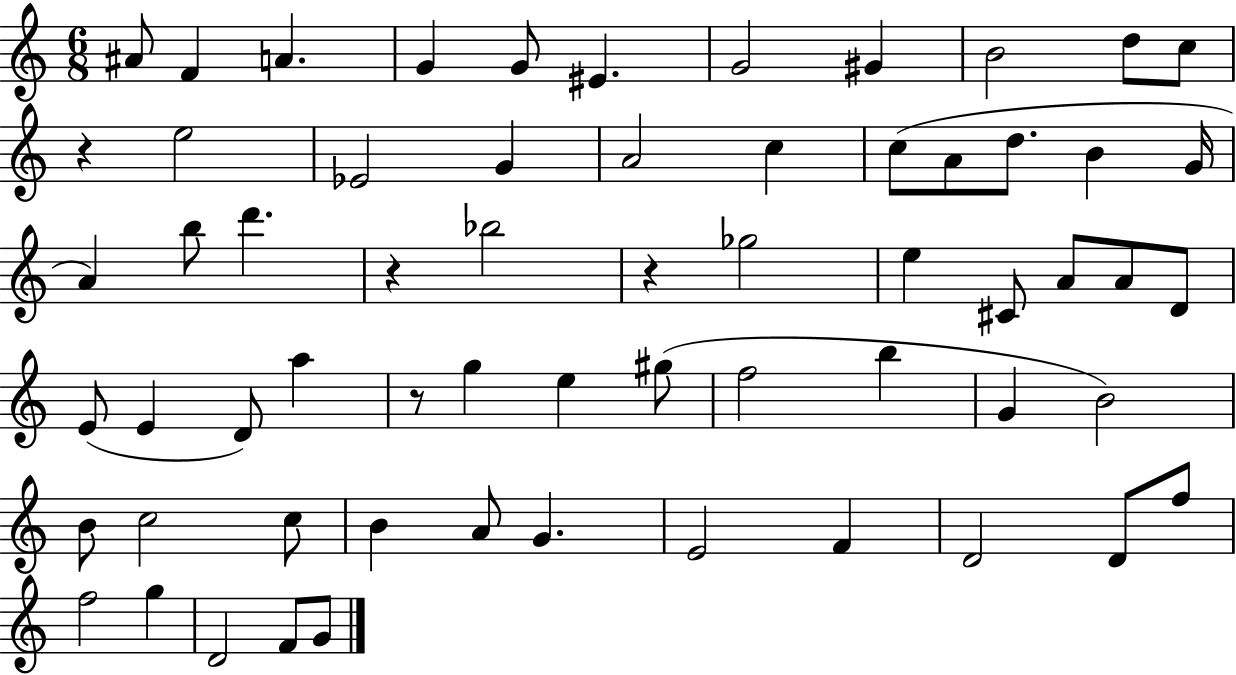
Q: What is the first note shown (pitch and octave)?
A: A#4